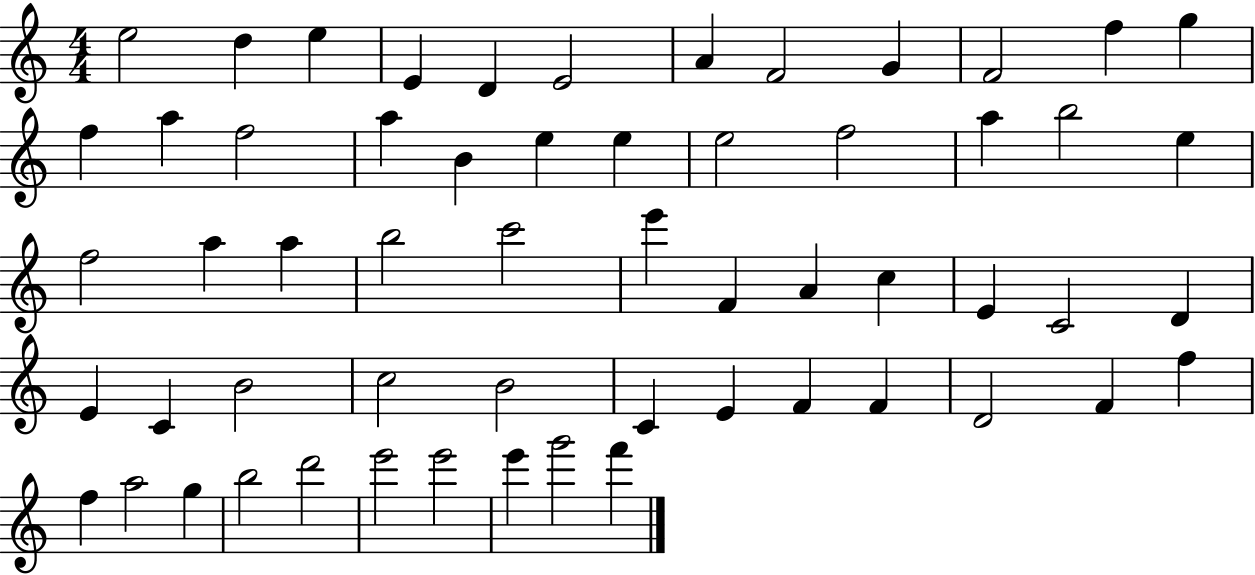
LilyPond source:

{
  \clef treble
  \numericTimeSignature
  \time 4/4
  \key c \major
  e''2 d''4 e''4 | e'4 d'4 e'2 | a'4 f'2 g'4 | f'2 f''4 g''4 | \break f''4 a''4 f''2 | a''4 b'4 e''4 e''4 | e''2 f''2 | a''4 b''2 e''4 | \break f''2 a''4 a''4 | b''2 c'''2 | e'''4 f'4 a'4 c''4 | e'4 c'2 d'4 | \break e'4 c'4 b'2 | c''2 b'2 | c'4 e'4 f'4 f'4 | d'2 f'4 f''4 | \break f''4 a''2 g''4 | b''2 d'''2 | e'''2 e'''2 | e'''4 g'''2 f'''4 | \break \bar "|."
}